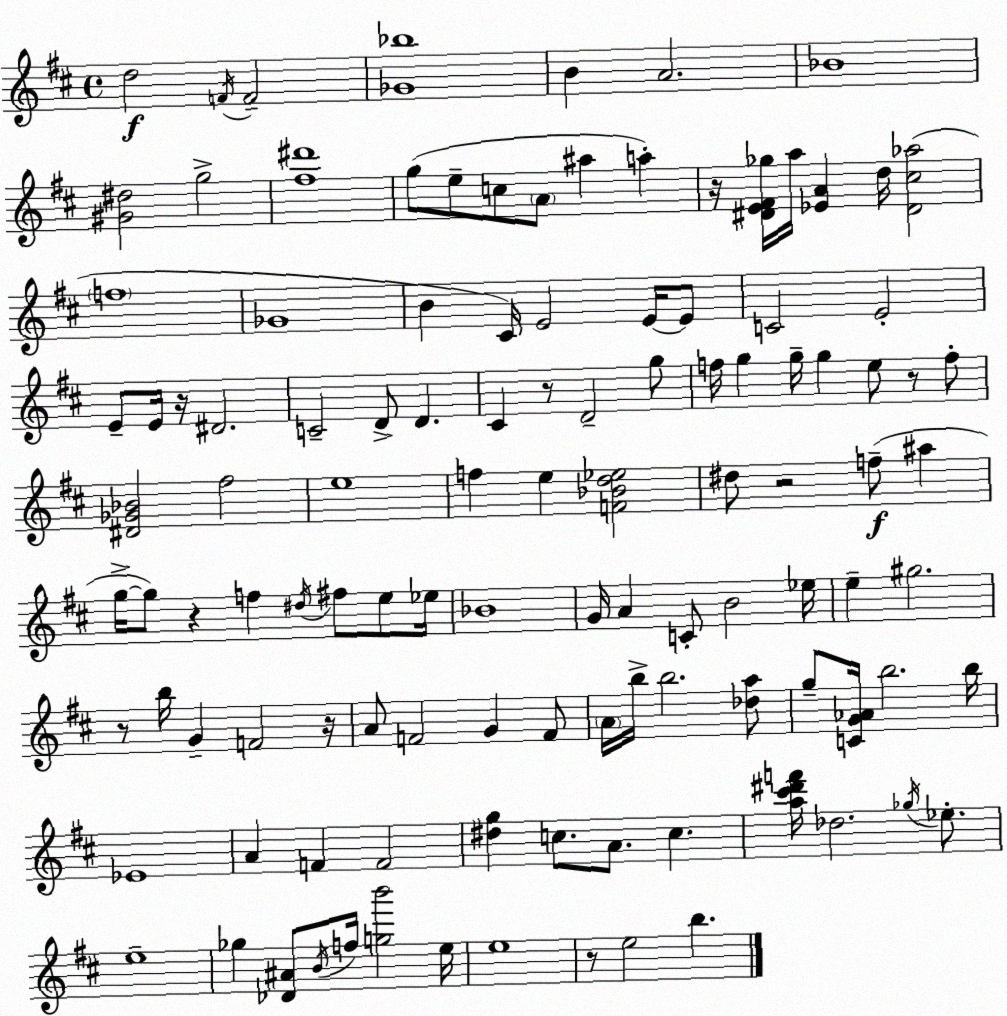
X:1
T:
M:C
L:1/8
K:D
!f!d4 {/=F/2} !tenuto!=F4 | [_G_b]8 | B2 A6 | _B8 |
[^G^d]4 !accent!=g4 | [f^d']8 | (g !tenuto!e =c A ^a2 .=a2) | z/2 [^DEF_g]/2 a/2 [_EA]2 =d/2 ([^Dc_a]4 |
=f8 | _G8 | B2 C/2) E4 E/2- E | =C4 .E4 |
!tenuto!E E/2 z/2 ^D6 | !tenuto!=C4 !accent!D D3 | C2 z !tenuto!D4 g | =f/2 g2 !tenuto!g/2 g2 e z .=f |
[^D_G_B]4 f4 | e8 | =f2 e2 [=F_Bd_e]4 | ^d z4 (!f!!tenuto!=f ^a2 |
!accent!g/2- g) z2 =f2 {/^d/2} ^f e _e/2 | _B8 | G/2 A2 .=C B4 _e/2 | !tenuto!e2 ^g6 |
z b/2 !tenuto!G2 =F4 z/2 | A =F4 G2 =F | A/2 !accent!b/2 b6 [_da] | !tenuto!g [=CG_A]/2 b6 b/2 |
_E8 | A2 =F2 =F4 | [^dg]2 =c3/2 A3/2 =c3 | [ac'^d'=f']/2 _d6 {/_g/2} ._e3/2 |
!tenuto!e8 | _g2 [_D^A] {/B/2} =f/2 [=gb']4 e/2 | e8 | z e4 b3 |]